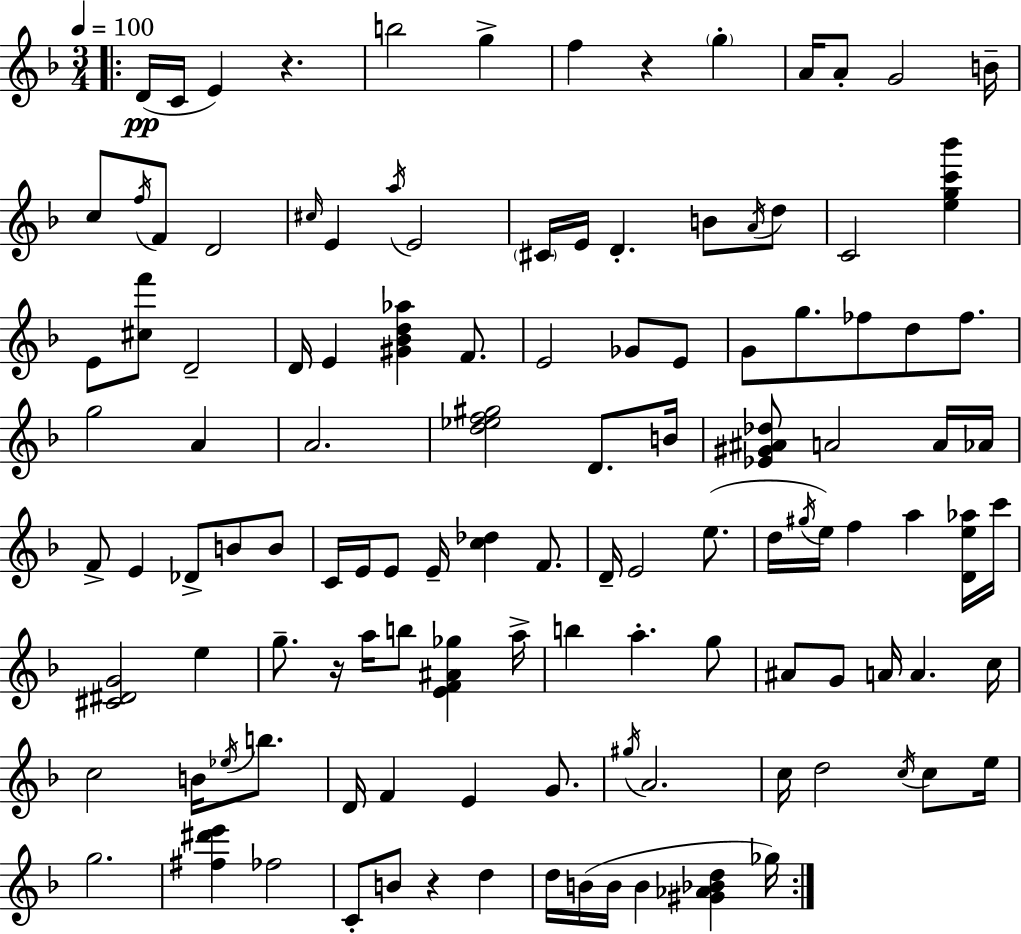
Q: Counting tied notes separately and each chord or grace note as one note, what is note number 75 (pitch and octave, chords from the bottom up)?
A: E5